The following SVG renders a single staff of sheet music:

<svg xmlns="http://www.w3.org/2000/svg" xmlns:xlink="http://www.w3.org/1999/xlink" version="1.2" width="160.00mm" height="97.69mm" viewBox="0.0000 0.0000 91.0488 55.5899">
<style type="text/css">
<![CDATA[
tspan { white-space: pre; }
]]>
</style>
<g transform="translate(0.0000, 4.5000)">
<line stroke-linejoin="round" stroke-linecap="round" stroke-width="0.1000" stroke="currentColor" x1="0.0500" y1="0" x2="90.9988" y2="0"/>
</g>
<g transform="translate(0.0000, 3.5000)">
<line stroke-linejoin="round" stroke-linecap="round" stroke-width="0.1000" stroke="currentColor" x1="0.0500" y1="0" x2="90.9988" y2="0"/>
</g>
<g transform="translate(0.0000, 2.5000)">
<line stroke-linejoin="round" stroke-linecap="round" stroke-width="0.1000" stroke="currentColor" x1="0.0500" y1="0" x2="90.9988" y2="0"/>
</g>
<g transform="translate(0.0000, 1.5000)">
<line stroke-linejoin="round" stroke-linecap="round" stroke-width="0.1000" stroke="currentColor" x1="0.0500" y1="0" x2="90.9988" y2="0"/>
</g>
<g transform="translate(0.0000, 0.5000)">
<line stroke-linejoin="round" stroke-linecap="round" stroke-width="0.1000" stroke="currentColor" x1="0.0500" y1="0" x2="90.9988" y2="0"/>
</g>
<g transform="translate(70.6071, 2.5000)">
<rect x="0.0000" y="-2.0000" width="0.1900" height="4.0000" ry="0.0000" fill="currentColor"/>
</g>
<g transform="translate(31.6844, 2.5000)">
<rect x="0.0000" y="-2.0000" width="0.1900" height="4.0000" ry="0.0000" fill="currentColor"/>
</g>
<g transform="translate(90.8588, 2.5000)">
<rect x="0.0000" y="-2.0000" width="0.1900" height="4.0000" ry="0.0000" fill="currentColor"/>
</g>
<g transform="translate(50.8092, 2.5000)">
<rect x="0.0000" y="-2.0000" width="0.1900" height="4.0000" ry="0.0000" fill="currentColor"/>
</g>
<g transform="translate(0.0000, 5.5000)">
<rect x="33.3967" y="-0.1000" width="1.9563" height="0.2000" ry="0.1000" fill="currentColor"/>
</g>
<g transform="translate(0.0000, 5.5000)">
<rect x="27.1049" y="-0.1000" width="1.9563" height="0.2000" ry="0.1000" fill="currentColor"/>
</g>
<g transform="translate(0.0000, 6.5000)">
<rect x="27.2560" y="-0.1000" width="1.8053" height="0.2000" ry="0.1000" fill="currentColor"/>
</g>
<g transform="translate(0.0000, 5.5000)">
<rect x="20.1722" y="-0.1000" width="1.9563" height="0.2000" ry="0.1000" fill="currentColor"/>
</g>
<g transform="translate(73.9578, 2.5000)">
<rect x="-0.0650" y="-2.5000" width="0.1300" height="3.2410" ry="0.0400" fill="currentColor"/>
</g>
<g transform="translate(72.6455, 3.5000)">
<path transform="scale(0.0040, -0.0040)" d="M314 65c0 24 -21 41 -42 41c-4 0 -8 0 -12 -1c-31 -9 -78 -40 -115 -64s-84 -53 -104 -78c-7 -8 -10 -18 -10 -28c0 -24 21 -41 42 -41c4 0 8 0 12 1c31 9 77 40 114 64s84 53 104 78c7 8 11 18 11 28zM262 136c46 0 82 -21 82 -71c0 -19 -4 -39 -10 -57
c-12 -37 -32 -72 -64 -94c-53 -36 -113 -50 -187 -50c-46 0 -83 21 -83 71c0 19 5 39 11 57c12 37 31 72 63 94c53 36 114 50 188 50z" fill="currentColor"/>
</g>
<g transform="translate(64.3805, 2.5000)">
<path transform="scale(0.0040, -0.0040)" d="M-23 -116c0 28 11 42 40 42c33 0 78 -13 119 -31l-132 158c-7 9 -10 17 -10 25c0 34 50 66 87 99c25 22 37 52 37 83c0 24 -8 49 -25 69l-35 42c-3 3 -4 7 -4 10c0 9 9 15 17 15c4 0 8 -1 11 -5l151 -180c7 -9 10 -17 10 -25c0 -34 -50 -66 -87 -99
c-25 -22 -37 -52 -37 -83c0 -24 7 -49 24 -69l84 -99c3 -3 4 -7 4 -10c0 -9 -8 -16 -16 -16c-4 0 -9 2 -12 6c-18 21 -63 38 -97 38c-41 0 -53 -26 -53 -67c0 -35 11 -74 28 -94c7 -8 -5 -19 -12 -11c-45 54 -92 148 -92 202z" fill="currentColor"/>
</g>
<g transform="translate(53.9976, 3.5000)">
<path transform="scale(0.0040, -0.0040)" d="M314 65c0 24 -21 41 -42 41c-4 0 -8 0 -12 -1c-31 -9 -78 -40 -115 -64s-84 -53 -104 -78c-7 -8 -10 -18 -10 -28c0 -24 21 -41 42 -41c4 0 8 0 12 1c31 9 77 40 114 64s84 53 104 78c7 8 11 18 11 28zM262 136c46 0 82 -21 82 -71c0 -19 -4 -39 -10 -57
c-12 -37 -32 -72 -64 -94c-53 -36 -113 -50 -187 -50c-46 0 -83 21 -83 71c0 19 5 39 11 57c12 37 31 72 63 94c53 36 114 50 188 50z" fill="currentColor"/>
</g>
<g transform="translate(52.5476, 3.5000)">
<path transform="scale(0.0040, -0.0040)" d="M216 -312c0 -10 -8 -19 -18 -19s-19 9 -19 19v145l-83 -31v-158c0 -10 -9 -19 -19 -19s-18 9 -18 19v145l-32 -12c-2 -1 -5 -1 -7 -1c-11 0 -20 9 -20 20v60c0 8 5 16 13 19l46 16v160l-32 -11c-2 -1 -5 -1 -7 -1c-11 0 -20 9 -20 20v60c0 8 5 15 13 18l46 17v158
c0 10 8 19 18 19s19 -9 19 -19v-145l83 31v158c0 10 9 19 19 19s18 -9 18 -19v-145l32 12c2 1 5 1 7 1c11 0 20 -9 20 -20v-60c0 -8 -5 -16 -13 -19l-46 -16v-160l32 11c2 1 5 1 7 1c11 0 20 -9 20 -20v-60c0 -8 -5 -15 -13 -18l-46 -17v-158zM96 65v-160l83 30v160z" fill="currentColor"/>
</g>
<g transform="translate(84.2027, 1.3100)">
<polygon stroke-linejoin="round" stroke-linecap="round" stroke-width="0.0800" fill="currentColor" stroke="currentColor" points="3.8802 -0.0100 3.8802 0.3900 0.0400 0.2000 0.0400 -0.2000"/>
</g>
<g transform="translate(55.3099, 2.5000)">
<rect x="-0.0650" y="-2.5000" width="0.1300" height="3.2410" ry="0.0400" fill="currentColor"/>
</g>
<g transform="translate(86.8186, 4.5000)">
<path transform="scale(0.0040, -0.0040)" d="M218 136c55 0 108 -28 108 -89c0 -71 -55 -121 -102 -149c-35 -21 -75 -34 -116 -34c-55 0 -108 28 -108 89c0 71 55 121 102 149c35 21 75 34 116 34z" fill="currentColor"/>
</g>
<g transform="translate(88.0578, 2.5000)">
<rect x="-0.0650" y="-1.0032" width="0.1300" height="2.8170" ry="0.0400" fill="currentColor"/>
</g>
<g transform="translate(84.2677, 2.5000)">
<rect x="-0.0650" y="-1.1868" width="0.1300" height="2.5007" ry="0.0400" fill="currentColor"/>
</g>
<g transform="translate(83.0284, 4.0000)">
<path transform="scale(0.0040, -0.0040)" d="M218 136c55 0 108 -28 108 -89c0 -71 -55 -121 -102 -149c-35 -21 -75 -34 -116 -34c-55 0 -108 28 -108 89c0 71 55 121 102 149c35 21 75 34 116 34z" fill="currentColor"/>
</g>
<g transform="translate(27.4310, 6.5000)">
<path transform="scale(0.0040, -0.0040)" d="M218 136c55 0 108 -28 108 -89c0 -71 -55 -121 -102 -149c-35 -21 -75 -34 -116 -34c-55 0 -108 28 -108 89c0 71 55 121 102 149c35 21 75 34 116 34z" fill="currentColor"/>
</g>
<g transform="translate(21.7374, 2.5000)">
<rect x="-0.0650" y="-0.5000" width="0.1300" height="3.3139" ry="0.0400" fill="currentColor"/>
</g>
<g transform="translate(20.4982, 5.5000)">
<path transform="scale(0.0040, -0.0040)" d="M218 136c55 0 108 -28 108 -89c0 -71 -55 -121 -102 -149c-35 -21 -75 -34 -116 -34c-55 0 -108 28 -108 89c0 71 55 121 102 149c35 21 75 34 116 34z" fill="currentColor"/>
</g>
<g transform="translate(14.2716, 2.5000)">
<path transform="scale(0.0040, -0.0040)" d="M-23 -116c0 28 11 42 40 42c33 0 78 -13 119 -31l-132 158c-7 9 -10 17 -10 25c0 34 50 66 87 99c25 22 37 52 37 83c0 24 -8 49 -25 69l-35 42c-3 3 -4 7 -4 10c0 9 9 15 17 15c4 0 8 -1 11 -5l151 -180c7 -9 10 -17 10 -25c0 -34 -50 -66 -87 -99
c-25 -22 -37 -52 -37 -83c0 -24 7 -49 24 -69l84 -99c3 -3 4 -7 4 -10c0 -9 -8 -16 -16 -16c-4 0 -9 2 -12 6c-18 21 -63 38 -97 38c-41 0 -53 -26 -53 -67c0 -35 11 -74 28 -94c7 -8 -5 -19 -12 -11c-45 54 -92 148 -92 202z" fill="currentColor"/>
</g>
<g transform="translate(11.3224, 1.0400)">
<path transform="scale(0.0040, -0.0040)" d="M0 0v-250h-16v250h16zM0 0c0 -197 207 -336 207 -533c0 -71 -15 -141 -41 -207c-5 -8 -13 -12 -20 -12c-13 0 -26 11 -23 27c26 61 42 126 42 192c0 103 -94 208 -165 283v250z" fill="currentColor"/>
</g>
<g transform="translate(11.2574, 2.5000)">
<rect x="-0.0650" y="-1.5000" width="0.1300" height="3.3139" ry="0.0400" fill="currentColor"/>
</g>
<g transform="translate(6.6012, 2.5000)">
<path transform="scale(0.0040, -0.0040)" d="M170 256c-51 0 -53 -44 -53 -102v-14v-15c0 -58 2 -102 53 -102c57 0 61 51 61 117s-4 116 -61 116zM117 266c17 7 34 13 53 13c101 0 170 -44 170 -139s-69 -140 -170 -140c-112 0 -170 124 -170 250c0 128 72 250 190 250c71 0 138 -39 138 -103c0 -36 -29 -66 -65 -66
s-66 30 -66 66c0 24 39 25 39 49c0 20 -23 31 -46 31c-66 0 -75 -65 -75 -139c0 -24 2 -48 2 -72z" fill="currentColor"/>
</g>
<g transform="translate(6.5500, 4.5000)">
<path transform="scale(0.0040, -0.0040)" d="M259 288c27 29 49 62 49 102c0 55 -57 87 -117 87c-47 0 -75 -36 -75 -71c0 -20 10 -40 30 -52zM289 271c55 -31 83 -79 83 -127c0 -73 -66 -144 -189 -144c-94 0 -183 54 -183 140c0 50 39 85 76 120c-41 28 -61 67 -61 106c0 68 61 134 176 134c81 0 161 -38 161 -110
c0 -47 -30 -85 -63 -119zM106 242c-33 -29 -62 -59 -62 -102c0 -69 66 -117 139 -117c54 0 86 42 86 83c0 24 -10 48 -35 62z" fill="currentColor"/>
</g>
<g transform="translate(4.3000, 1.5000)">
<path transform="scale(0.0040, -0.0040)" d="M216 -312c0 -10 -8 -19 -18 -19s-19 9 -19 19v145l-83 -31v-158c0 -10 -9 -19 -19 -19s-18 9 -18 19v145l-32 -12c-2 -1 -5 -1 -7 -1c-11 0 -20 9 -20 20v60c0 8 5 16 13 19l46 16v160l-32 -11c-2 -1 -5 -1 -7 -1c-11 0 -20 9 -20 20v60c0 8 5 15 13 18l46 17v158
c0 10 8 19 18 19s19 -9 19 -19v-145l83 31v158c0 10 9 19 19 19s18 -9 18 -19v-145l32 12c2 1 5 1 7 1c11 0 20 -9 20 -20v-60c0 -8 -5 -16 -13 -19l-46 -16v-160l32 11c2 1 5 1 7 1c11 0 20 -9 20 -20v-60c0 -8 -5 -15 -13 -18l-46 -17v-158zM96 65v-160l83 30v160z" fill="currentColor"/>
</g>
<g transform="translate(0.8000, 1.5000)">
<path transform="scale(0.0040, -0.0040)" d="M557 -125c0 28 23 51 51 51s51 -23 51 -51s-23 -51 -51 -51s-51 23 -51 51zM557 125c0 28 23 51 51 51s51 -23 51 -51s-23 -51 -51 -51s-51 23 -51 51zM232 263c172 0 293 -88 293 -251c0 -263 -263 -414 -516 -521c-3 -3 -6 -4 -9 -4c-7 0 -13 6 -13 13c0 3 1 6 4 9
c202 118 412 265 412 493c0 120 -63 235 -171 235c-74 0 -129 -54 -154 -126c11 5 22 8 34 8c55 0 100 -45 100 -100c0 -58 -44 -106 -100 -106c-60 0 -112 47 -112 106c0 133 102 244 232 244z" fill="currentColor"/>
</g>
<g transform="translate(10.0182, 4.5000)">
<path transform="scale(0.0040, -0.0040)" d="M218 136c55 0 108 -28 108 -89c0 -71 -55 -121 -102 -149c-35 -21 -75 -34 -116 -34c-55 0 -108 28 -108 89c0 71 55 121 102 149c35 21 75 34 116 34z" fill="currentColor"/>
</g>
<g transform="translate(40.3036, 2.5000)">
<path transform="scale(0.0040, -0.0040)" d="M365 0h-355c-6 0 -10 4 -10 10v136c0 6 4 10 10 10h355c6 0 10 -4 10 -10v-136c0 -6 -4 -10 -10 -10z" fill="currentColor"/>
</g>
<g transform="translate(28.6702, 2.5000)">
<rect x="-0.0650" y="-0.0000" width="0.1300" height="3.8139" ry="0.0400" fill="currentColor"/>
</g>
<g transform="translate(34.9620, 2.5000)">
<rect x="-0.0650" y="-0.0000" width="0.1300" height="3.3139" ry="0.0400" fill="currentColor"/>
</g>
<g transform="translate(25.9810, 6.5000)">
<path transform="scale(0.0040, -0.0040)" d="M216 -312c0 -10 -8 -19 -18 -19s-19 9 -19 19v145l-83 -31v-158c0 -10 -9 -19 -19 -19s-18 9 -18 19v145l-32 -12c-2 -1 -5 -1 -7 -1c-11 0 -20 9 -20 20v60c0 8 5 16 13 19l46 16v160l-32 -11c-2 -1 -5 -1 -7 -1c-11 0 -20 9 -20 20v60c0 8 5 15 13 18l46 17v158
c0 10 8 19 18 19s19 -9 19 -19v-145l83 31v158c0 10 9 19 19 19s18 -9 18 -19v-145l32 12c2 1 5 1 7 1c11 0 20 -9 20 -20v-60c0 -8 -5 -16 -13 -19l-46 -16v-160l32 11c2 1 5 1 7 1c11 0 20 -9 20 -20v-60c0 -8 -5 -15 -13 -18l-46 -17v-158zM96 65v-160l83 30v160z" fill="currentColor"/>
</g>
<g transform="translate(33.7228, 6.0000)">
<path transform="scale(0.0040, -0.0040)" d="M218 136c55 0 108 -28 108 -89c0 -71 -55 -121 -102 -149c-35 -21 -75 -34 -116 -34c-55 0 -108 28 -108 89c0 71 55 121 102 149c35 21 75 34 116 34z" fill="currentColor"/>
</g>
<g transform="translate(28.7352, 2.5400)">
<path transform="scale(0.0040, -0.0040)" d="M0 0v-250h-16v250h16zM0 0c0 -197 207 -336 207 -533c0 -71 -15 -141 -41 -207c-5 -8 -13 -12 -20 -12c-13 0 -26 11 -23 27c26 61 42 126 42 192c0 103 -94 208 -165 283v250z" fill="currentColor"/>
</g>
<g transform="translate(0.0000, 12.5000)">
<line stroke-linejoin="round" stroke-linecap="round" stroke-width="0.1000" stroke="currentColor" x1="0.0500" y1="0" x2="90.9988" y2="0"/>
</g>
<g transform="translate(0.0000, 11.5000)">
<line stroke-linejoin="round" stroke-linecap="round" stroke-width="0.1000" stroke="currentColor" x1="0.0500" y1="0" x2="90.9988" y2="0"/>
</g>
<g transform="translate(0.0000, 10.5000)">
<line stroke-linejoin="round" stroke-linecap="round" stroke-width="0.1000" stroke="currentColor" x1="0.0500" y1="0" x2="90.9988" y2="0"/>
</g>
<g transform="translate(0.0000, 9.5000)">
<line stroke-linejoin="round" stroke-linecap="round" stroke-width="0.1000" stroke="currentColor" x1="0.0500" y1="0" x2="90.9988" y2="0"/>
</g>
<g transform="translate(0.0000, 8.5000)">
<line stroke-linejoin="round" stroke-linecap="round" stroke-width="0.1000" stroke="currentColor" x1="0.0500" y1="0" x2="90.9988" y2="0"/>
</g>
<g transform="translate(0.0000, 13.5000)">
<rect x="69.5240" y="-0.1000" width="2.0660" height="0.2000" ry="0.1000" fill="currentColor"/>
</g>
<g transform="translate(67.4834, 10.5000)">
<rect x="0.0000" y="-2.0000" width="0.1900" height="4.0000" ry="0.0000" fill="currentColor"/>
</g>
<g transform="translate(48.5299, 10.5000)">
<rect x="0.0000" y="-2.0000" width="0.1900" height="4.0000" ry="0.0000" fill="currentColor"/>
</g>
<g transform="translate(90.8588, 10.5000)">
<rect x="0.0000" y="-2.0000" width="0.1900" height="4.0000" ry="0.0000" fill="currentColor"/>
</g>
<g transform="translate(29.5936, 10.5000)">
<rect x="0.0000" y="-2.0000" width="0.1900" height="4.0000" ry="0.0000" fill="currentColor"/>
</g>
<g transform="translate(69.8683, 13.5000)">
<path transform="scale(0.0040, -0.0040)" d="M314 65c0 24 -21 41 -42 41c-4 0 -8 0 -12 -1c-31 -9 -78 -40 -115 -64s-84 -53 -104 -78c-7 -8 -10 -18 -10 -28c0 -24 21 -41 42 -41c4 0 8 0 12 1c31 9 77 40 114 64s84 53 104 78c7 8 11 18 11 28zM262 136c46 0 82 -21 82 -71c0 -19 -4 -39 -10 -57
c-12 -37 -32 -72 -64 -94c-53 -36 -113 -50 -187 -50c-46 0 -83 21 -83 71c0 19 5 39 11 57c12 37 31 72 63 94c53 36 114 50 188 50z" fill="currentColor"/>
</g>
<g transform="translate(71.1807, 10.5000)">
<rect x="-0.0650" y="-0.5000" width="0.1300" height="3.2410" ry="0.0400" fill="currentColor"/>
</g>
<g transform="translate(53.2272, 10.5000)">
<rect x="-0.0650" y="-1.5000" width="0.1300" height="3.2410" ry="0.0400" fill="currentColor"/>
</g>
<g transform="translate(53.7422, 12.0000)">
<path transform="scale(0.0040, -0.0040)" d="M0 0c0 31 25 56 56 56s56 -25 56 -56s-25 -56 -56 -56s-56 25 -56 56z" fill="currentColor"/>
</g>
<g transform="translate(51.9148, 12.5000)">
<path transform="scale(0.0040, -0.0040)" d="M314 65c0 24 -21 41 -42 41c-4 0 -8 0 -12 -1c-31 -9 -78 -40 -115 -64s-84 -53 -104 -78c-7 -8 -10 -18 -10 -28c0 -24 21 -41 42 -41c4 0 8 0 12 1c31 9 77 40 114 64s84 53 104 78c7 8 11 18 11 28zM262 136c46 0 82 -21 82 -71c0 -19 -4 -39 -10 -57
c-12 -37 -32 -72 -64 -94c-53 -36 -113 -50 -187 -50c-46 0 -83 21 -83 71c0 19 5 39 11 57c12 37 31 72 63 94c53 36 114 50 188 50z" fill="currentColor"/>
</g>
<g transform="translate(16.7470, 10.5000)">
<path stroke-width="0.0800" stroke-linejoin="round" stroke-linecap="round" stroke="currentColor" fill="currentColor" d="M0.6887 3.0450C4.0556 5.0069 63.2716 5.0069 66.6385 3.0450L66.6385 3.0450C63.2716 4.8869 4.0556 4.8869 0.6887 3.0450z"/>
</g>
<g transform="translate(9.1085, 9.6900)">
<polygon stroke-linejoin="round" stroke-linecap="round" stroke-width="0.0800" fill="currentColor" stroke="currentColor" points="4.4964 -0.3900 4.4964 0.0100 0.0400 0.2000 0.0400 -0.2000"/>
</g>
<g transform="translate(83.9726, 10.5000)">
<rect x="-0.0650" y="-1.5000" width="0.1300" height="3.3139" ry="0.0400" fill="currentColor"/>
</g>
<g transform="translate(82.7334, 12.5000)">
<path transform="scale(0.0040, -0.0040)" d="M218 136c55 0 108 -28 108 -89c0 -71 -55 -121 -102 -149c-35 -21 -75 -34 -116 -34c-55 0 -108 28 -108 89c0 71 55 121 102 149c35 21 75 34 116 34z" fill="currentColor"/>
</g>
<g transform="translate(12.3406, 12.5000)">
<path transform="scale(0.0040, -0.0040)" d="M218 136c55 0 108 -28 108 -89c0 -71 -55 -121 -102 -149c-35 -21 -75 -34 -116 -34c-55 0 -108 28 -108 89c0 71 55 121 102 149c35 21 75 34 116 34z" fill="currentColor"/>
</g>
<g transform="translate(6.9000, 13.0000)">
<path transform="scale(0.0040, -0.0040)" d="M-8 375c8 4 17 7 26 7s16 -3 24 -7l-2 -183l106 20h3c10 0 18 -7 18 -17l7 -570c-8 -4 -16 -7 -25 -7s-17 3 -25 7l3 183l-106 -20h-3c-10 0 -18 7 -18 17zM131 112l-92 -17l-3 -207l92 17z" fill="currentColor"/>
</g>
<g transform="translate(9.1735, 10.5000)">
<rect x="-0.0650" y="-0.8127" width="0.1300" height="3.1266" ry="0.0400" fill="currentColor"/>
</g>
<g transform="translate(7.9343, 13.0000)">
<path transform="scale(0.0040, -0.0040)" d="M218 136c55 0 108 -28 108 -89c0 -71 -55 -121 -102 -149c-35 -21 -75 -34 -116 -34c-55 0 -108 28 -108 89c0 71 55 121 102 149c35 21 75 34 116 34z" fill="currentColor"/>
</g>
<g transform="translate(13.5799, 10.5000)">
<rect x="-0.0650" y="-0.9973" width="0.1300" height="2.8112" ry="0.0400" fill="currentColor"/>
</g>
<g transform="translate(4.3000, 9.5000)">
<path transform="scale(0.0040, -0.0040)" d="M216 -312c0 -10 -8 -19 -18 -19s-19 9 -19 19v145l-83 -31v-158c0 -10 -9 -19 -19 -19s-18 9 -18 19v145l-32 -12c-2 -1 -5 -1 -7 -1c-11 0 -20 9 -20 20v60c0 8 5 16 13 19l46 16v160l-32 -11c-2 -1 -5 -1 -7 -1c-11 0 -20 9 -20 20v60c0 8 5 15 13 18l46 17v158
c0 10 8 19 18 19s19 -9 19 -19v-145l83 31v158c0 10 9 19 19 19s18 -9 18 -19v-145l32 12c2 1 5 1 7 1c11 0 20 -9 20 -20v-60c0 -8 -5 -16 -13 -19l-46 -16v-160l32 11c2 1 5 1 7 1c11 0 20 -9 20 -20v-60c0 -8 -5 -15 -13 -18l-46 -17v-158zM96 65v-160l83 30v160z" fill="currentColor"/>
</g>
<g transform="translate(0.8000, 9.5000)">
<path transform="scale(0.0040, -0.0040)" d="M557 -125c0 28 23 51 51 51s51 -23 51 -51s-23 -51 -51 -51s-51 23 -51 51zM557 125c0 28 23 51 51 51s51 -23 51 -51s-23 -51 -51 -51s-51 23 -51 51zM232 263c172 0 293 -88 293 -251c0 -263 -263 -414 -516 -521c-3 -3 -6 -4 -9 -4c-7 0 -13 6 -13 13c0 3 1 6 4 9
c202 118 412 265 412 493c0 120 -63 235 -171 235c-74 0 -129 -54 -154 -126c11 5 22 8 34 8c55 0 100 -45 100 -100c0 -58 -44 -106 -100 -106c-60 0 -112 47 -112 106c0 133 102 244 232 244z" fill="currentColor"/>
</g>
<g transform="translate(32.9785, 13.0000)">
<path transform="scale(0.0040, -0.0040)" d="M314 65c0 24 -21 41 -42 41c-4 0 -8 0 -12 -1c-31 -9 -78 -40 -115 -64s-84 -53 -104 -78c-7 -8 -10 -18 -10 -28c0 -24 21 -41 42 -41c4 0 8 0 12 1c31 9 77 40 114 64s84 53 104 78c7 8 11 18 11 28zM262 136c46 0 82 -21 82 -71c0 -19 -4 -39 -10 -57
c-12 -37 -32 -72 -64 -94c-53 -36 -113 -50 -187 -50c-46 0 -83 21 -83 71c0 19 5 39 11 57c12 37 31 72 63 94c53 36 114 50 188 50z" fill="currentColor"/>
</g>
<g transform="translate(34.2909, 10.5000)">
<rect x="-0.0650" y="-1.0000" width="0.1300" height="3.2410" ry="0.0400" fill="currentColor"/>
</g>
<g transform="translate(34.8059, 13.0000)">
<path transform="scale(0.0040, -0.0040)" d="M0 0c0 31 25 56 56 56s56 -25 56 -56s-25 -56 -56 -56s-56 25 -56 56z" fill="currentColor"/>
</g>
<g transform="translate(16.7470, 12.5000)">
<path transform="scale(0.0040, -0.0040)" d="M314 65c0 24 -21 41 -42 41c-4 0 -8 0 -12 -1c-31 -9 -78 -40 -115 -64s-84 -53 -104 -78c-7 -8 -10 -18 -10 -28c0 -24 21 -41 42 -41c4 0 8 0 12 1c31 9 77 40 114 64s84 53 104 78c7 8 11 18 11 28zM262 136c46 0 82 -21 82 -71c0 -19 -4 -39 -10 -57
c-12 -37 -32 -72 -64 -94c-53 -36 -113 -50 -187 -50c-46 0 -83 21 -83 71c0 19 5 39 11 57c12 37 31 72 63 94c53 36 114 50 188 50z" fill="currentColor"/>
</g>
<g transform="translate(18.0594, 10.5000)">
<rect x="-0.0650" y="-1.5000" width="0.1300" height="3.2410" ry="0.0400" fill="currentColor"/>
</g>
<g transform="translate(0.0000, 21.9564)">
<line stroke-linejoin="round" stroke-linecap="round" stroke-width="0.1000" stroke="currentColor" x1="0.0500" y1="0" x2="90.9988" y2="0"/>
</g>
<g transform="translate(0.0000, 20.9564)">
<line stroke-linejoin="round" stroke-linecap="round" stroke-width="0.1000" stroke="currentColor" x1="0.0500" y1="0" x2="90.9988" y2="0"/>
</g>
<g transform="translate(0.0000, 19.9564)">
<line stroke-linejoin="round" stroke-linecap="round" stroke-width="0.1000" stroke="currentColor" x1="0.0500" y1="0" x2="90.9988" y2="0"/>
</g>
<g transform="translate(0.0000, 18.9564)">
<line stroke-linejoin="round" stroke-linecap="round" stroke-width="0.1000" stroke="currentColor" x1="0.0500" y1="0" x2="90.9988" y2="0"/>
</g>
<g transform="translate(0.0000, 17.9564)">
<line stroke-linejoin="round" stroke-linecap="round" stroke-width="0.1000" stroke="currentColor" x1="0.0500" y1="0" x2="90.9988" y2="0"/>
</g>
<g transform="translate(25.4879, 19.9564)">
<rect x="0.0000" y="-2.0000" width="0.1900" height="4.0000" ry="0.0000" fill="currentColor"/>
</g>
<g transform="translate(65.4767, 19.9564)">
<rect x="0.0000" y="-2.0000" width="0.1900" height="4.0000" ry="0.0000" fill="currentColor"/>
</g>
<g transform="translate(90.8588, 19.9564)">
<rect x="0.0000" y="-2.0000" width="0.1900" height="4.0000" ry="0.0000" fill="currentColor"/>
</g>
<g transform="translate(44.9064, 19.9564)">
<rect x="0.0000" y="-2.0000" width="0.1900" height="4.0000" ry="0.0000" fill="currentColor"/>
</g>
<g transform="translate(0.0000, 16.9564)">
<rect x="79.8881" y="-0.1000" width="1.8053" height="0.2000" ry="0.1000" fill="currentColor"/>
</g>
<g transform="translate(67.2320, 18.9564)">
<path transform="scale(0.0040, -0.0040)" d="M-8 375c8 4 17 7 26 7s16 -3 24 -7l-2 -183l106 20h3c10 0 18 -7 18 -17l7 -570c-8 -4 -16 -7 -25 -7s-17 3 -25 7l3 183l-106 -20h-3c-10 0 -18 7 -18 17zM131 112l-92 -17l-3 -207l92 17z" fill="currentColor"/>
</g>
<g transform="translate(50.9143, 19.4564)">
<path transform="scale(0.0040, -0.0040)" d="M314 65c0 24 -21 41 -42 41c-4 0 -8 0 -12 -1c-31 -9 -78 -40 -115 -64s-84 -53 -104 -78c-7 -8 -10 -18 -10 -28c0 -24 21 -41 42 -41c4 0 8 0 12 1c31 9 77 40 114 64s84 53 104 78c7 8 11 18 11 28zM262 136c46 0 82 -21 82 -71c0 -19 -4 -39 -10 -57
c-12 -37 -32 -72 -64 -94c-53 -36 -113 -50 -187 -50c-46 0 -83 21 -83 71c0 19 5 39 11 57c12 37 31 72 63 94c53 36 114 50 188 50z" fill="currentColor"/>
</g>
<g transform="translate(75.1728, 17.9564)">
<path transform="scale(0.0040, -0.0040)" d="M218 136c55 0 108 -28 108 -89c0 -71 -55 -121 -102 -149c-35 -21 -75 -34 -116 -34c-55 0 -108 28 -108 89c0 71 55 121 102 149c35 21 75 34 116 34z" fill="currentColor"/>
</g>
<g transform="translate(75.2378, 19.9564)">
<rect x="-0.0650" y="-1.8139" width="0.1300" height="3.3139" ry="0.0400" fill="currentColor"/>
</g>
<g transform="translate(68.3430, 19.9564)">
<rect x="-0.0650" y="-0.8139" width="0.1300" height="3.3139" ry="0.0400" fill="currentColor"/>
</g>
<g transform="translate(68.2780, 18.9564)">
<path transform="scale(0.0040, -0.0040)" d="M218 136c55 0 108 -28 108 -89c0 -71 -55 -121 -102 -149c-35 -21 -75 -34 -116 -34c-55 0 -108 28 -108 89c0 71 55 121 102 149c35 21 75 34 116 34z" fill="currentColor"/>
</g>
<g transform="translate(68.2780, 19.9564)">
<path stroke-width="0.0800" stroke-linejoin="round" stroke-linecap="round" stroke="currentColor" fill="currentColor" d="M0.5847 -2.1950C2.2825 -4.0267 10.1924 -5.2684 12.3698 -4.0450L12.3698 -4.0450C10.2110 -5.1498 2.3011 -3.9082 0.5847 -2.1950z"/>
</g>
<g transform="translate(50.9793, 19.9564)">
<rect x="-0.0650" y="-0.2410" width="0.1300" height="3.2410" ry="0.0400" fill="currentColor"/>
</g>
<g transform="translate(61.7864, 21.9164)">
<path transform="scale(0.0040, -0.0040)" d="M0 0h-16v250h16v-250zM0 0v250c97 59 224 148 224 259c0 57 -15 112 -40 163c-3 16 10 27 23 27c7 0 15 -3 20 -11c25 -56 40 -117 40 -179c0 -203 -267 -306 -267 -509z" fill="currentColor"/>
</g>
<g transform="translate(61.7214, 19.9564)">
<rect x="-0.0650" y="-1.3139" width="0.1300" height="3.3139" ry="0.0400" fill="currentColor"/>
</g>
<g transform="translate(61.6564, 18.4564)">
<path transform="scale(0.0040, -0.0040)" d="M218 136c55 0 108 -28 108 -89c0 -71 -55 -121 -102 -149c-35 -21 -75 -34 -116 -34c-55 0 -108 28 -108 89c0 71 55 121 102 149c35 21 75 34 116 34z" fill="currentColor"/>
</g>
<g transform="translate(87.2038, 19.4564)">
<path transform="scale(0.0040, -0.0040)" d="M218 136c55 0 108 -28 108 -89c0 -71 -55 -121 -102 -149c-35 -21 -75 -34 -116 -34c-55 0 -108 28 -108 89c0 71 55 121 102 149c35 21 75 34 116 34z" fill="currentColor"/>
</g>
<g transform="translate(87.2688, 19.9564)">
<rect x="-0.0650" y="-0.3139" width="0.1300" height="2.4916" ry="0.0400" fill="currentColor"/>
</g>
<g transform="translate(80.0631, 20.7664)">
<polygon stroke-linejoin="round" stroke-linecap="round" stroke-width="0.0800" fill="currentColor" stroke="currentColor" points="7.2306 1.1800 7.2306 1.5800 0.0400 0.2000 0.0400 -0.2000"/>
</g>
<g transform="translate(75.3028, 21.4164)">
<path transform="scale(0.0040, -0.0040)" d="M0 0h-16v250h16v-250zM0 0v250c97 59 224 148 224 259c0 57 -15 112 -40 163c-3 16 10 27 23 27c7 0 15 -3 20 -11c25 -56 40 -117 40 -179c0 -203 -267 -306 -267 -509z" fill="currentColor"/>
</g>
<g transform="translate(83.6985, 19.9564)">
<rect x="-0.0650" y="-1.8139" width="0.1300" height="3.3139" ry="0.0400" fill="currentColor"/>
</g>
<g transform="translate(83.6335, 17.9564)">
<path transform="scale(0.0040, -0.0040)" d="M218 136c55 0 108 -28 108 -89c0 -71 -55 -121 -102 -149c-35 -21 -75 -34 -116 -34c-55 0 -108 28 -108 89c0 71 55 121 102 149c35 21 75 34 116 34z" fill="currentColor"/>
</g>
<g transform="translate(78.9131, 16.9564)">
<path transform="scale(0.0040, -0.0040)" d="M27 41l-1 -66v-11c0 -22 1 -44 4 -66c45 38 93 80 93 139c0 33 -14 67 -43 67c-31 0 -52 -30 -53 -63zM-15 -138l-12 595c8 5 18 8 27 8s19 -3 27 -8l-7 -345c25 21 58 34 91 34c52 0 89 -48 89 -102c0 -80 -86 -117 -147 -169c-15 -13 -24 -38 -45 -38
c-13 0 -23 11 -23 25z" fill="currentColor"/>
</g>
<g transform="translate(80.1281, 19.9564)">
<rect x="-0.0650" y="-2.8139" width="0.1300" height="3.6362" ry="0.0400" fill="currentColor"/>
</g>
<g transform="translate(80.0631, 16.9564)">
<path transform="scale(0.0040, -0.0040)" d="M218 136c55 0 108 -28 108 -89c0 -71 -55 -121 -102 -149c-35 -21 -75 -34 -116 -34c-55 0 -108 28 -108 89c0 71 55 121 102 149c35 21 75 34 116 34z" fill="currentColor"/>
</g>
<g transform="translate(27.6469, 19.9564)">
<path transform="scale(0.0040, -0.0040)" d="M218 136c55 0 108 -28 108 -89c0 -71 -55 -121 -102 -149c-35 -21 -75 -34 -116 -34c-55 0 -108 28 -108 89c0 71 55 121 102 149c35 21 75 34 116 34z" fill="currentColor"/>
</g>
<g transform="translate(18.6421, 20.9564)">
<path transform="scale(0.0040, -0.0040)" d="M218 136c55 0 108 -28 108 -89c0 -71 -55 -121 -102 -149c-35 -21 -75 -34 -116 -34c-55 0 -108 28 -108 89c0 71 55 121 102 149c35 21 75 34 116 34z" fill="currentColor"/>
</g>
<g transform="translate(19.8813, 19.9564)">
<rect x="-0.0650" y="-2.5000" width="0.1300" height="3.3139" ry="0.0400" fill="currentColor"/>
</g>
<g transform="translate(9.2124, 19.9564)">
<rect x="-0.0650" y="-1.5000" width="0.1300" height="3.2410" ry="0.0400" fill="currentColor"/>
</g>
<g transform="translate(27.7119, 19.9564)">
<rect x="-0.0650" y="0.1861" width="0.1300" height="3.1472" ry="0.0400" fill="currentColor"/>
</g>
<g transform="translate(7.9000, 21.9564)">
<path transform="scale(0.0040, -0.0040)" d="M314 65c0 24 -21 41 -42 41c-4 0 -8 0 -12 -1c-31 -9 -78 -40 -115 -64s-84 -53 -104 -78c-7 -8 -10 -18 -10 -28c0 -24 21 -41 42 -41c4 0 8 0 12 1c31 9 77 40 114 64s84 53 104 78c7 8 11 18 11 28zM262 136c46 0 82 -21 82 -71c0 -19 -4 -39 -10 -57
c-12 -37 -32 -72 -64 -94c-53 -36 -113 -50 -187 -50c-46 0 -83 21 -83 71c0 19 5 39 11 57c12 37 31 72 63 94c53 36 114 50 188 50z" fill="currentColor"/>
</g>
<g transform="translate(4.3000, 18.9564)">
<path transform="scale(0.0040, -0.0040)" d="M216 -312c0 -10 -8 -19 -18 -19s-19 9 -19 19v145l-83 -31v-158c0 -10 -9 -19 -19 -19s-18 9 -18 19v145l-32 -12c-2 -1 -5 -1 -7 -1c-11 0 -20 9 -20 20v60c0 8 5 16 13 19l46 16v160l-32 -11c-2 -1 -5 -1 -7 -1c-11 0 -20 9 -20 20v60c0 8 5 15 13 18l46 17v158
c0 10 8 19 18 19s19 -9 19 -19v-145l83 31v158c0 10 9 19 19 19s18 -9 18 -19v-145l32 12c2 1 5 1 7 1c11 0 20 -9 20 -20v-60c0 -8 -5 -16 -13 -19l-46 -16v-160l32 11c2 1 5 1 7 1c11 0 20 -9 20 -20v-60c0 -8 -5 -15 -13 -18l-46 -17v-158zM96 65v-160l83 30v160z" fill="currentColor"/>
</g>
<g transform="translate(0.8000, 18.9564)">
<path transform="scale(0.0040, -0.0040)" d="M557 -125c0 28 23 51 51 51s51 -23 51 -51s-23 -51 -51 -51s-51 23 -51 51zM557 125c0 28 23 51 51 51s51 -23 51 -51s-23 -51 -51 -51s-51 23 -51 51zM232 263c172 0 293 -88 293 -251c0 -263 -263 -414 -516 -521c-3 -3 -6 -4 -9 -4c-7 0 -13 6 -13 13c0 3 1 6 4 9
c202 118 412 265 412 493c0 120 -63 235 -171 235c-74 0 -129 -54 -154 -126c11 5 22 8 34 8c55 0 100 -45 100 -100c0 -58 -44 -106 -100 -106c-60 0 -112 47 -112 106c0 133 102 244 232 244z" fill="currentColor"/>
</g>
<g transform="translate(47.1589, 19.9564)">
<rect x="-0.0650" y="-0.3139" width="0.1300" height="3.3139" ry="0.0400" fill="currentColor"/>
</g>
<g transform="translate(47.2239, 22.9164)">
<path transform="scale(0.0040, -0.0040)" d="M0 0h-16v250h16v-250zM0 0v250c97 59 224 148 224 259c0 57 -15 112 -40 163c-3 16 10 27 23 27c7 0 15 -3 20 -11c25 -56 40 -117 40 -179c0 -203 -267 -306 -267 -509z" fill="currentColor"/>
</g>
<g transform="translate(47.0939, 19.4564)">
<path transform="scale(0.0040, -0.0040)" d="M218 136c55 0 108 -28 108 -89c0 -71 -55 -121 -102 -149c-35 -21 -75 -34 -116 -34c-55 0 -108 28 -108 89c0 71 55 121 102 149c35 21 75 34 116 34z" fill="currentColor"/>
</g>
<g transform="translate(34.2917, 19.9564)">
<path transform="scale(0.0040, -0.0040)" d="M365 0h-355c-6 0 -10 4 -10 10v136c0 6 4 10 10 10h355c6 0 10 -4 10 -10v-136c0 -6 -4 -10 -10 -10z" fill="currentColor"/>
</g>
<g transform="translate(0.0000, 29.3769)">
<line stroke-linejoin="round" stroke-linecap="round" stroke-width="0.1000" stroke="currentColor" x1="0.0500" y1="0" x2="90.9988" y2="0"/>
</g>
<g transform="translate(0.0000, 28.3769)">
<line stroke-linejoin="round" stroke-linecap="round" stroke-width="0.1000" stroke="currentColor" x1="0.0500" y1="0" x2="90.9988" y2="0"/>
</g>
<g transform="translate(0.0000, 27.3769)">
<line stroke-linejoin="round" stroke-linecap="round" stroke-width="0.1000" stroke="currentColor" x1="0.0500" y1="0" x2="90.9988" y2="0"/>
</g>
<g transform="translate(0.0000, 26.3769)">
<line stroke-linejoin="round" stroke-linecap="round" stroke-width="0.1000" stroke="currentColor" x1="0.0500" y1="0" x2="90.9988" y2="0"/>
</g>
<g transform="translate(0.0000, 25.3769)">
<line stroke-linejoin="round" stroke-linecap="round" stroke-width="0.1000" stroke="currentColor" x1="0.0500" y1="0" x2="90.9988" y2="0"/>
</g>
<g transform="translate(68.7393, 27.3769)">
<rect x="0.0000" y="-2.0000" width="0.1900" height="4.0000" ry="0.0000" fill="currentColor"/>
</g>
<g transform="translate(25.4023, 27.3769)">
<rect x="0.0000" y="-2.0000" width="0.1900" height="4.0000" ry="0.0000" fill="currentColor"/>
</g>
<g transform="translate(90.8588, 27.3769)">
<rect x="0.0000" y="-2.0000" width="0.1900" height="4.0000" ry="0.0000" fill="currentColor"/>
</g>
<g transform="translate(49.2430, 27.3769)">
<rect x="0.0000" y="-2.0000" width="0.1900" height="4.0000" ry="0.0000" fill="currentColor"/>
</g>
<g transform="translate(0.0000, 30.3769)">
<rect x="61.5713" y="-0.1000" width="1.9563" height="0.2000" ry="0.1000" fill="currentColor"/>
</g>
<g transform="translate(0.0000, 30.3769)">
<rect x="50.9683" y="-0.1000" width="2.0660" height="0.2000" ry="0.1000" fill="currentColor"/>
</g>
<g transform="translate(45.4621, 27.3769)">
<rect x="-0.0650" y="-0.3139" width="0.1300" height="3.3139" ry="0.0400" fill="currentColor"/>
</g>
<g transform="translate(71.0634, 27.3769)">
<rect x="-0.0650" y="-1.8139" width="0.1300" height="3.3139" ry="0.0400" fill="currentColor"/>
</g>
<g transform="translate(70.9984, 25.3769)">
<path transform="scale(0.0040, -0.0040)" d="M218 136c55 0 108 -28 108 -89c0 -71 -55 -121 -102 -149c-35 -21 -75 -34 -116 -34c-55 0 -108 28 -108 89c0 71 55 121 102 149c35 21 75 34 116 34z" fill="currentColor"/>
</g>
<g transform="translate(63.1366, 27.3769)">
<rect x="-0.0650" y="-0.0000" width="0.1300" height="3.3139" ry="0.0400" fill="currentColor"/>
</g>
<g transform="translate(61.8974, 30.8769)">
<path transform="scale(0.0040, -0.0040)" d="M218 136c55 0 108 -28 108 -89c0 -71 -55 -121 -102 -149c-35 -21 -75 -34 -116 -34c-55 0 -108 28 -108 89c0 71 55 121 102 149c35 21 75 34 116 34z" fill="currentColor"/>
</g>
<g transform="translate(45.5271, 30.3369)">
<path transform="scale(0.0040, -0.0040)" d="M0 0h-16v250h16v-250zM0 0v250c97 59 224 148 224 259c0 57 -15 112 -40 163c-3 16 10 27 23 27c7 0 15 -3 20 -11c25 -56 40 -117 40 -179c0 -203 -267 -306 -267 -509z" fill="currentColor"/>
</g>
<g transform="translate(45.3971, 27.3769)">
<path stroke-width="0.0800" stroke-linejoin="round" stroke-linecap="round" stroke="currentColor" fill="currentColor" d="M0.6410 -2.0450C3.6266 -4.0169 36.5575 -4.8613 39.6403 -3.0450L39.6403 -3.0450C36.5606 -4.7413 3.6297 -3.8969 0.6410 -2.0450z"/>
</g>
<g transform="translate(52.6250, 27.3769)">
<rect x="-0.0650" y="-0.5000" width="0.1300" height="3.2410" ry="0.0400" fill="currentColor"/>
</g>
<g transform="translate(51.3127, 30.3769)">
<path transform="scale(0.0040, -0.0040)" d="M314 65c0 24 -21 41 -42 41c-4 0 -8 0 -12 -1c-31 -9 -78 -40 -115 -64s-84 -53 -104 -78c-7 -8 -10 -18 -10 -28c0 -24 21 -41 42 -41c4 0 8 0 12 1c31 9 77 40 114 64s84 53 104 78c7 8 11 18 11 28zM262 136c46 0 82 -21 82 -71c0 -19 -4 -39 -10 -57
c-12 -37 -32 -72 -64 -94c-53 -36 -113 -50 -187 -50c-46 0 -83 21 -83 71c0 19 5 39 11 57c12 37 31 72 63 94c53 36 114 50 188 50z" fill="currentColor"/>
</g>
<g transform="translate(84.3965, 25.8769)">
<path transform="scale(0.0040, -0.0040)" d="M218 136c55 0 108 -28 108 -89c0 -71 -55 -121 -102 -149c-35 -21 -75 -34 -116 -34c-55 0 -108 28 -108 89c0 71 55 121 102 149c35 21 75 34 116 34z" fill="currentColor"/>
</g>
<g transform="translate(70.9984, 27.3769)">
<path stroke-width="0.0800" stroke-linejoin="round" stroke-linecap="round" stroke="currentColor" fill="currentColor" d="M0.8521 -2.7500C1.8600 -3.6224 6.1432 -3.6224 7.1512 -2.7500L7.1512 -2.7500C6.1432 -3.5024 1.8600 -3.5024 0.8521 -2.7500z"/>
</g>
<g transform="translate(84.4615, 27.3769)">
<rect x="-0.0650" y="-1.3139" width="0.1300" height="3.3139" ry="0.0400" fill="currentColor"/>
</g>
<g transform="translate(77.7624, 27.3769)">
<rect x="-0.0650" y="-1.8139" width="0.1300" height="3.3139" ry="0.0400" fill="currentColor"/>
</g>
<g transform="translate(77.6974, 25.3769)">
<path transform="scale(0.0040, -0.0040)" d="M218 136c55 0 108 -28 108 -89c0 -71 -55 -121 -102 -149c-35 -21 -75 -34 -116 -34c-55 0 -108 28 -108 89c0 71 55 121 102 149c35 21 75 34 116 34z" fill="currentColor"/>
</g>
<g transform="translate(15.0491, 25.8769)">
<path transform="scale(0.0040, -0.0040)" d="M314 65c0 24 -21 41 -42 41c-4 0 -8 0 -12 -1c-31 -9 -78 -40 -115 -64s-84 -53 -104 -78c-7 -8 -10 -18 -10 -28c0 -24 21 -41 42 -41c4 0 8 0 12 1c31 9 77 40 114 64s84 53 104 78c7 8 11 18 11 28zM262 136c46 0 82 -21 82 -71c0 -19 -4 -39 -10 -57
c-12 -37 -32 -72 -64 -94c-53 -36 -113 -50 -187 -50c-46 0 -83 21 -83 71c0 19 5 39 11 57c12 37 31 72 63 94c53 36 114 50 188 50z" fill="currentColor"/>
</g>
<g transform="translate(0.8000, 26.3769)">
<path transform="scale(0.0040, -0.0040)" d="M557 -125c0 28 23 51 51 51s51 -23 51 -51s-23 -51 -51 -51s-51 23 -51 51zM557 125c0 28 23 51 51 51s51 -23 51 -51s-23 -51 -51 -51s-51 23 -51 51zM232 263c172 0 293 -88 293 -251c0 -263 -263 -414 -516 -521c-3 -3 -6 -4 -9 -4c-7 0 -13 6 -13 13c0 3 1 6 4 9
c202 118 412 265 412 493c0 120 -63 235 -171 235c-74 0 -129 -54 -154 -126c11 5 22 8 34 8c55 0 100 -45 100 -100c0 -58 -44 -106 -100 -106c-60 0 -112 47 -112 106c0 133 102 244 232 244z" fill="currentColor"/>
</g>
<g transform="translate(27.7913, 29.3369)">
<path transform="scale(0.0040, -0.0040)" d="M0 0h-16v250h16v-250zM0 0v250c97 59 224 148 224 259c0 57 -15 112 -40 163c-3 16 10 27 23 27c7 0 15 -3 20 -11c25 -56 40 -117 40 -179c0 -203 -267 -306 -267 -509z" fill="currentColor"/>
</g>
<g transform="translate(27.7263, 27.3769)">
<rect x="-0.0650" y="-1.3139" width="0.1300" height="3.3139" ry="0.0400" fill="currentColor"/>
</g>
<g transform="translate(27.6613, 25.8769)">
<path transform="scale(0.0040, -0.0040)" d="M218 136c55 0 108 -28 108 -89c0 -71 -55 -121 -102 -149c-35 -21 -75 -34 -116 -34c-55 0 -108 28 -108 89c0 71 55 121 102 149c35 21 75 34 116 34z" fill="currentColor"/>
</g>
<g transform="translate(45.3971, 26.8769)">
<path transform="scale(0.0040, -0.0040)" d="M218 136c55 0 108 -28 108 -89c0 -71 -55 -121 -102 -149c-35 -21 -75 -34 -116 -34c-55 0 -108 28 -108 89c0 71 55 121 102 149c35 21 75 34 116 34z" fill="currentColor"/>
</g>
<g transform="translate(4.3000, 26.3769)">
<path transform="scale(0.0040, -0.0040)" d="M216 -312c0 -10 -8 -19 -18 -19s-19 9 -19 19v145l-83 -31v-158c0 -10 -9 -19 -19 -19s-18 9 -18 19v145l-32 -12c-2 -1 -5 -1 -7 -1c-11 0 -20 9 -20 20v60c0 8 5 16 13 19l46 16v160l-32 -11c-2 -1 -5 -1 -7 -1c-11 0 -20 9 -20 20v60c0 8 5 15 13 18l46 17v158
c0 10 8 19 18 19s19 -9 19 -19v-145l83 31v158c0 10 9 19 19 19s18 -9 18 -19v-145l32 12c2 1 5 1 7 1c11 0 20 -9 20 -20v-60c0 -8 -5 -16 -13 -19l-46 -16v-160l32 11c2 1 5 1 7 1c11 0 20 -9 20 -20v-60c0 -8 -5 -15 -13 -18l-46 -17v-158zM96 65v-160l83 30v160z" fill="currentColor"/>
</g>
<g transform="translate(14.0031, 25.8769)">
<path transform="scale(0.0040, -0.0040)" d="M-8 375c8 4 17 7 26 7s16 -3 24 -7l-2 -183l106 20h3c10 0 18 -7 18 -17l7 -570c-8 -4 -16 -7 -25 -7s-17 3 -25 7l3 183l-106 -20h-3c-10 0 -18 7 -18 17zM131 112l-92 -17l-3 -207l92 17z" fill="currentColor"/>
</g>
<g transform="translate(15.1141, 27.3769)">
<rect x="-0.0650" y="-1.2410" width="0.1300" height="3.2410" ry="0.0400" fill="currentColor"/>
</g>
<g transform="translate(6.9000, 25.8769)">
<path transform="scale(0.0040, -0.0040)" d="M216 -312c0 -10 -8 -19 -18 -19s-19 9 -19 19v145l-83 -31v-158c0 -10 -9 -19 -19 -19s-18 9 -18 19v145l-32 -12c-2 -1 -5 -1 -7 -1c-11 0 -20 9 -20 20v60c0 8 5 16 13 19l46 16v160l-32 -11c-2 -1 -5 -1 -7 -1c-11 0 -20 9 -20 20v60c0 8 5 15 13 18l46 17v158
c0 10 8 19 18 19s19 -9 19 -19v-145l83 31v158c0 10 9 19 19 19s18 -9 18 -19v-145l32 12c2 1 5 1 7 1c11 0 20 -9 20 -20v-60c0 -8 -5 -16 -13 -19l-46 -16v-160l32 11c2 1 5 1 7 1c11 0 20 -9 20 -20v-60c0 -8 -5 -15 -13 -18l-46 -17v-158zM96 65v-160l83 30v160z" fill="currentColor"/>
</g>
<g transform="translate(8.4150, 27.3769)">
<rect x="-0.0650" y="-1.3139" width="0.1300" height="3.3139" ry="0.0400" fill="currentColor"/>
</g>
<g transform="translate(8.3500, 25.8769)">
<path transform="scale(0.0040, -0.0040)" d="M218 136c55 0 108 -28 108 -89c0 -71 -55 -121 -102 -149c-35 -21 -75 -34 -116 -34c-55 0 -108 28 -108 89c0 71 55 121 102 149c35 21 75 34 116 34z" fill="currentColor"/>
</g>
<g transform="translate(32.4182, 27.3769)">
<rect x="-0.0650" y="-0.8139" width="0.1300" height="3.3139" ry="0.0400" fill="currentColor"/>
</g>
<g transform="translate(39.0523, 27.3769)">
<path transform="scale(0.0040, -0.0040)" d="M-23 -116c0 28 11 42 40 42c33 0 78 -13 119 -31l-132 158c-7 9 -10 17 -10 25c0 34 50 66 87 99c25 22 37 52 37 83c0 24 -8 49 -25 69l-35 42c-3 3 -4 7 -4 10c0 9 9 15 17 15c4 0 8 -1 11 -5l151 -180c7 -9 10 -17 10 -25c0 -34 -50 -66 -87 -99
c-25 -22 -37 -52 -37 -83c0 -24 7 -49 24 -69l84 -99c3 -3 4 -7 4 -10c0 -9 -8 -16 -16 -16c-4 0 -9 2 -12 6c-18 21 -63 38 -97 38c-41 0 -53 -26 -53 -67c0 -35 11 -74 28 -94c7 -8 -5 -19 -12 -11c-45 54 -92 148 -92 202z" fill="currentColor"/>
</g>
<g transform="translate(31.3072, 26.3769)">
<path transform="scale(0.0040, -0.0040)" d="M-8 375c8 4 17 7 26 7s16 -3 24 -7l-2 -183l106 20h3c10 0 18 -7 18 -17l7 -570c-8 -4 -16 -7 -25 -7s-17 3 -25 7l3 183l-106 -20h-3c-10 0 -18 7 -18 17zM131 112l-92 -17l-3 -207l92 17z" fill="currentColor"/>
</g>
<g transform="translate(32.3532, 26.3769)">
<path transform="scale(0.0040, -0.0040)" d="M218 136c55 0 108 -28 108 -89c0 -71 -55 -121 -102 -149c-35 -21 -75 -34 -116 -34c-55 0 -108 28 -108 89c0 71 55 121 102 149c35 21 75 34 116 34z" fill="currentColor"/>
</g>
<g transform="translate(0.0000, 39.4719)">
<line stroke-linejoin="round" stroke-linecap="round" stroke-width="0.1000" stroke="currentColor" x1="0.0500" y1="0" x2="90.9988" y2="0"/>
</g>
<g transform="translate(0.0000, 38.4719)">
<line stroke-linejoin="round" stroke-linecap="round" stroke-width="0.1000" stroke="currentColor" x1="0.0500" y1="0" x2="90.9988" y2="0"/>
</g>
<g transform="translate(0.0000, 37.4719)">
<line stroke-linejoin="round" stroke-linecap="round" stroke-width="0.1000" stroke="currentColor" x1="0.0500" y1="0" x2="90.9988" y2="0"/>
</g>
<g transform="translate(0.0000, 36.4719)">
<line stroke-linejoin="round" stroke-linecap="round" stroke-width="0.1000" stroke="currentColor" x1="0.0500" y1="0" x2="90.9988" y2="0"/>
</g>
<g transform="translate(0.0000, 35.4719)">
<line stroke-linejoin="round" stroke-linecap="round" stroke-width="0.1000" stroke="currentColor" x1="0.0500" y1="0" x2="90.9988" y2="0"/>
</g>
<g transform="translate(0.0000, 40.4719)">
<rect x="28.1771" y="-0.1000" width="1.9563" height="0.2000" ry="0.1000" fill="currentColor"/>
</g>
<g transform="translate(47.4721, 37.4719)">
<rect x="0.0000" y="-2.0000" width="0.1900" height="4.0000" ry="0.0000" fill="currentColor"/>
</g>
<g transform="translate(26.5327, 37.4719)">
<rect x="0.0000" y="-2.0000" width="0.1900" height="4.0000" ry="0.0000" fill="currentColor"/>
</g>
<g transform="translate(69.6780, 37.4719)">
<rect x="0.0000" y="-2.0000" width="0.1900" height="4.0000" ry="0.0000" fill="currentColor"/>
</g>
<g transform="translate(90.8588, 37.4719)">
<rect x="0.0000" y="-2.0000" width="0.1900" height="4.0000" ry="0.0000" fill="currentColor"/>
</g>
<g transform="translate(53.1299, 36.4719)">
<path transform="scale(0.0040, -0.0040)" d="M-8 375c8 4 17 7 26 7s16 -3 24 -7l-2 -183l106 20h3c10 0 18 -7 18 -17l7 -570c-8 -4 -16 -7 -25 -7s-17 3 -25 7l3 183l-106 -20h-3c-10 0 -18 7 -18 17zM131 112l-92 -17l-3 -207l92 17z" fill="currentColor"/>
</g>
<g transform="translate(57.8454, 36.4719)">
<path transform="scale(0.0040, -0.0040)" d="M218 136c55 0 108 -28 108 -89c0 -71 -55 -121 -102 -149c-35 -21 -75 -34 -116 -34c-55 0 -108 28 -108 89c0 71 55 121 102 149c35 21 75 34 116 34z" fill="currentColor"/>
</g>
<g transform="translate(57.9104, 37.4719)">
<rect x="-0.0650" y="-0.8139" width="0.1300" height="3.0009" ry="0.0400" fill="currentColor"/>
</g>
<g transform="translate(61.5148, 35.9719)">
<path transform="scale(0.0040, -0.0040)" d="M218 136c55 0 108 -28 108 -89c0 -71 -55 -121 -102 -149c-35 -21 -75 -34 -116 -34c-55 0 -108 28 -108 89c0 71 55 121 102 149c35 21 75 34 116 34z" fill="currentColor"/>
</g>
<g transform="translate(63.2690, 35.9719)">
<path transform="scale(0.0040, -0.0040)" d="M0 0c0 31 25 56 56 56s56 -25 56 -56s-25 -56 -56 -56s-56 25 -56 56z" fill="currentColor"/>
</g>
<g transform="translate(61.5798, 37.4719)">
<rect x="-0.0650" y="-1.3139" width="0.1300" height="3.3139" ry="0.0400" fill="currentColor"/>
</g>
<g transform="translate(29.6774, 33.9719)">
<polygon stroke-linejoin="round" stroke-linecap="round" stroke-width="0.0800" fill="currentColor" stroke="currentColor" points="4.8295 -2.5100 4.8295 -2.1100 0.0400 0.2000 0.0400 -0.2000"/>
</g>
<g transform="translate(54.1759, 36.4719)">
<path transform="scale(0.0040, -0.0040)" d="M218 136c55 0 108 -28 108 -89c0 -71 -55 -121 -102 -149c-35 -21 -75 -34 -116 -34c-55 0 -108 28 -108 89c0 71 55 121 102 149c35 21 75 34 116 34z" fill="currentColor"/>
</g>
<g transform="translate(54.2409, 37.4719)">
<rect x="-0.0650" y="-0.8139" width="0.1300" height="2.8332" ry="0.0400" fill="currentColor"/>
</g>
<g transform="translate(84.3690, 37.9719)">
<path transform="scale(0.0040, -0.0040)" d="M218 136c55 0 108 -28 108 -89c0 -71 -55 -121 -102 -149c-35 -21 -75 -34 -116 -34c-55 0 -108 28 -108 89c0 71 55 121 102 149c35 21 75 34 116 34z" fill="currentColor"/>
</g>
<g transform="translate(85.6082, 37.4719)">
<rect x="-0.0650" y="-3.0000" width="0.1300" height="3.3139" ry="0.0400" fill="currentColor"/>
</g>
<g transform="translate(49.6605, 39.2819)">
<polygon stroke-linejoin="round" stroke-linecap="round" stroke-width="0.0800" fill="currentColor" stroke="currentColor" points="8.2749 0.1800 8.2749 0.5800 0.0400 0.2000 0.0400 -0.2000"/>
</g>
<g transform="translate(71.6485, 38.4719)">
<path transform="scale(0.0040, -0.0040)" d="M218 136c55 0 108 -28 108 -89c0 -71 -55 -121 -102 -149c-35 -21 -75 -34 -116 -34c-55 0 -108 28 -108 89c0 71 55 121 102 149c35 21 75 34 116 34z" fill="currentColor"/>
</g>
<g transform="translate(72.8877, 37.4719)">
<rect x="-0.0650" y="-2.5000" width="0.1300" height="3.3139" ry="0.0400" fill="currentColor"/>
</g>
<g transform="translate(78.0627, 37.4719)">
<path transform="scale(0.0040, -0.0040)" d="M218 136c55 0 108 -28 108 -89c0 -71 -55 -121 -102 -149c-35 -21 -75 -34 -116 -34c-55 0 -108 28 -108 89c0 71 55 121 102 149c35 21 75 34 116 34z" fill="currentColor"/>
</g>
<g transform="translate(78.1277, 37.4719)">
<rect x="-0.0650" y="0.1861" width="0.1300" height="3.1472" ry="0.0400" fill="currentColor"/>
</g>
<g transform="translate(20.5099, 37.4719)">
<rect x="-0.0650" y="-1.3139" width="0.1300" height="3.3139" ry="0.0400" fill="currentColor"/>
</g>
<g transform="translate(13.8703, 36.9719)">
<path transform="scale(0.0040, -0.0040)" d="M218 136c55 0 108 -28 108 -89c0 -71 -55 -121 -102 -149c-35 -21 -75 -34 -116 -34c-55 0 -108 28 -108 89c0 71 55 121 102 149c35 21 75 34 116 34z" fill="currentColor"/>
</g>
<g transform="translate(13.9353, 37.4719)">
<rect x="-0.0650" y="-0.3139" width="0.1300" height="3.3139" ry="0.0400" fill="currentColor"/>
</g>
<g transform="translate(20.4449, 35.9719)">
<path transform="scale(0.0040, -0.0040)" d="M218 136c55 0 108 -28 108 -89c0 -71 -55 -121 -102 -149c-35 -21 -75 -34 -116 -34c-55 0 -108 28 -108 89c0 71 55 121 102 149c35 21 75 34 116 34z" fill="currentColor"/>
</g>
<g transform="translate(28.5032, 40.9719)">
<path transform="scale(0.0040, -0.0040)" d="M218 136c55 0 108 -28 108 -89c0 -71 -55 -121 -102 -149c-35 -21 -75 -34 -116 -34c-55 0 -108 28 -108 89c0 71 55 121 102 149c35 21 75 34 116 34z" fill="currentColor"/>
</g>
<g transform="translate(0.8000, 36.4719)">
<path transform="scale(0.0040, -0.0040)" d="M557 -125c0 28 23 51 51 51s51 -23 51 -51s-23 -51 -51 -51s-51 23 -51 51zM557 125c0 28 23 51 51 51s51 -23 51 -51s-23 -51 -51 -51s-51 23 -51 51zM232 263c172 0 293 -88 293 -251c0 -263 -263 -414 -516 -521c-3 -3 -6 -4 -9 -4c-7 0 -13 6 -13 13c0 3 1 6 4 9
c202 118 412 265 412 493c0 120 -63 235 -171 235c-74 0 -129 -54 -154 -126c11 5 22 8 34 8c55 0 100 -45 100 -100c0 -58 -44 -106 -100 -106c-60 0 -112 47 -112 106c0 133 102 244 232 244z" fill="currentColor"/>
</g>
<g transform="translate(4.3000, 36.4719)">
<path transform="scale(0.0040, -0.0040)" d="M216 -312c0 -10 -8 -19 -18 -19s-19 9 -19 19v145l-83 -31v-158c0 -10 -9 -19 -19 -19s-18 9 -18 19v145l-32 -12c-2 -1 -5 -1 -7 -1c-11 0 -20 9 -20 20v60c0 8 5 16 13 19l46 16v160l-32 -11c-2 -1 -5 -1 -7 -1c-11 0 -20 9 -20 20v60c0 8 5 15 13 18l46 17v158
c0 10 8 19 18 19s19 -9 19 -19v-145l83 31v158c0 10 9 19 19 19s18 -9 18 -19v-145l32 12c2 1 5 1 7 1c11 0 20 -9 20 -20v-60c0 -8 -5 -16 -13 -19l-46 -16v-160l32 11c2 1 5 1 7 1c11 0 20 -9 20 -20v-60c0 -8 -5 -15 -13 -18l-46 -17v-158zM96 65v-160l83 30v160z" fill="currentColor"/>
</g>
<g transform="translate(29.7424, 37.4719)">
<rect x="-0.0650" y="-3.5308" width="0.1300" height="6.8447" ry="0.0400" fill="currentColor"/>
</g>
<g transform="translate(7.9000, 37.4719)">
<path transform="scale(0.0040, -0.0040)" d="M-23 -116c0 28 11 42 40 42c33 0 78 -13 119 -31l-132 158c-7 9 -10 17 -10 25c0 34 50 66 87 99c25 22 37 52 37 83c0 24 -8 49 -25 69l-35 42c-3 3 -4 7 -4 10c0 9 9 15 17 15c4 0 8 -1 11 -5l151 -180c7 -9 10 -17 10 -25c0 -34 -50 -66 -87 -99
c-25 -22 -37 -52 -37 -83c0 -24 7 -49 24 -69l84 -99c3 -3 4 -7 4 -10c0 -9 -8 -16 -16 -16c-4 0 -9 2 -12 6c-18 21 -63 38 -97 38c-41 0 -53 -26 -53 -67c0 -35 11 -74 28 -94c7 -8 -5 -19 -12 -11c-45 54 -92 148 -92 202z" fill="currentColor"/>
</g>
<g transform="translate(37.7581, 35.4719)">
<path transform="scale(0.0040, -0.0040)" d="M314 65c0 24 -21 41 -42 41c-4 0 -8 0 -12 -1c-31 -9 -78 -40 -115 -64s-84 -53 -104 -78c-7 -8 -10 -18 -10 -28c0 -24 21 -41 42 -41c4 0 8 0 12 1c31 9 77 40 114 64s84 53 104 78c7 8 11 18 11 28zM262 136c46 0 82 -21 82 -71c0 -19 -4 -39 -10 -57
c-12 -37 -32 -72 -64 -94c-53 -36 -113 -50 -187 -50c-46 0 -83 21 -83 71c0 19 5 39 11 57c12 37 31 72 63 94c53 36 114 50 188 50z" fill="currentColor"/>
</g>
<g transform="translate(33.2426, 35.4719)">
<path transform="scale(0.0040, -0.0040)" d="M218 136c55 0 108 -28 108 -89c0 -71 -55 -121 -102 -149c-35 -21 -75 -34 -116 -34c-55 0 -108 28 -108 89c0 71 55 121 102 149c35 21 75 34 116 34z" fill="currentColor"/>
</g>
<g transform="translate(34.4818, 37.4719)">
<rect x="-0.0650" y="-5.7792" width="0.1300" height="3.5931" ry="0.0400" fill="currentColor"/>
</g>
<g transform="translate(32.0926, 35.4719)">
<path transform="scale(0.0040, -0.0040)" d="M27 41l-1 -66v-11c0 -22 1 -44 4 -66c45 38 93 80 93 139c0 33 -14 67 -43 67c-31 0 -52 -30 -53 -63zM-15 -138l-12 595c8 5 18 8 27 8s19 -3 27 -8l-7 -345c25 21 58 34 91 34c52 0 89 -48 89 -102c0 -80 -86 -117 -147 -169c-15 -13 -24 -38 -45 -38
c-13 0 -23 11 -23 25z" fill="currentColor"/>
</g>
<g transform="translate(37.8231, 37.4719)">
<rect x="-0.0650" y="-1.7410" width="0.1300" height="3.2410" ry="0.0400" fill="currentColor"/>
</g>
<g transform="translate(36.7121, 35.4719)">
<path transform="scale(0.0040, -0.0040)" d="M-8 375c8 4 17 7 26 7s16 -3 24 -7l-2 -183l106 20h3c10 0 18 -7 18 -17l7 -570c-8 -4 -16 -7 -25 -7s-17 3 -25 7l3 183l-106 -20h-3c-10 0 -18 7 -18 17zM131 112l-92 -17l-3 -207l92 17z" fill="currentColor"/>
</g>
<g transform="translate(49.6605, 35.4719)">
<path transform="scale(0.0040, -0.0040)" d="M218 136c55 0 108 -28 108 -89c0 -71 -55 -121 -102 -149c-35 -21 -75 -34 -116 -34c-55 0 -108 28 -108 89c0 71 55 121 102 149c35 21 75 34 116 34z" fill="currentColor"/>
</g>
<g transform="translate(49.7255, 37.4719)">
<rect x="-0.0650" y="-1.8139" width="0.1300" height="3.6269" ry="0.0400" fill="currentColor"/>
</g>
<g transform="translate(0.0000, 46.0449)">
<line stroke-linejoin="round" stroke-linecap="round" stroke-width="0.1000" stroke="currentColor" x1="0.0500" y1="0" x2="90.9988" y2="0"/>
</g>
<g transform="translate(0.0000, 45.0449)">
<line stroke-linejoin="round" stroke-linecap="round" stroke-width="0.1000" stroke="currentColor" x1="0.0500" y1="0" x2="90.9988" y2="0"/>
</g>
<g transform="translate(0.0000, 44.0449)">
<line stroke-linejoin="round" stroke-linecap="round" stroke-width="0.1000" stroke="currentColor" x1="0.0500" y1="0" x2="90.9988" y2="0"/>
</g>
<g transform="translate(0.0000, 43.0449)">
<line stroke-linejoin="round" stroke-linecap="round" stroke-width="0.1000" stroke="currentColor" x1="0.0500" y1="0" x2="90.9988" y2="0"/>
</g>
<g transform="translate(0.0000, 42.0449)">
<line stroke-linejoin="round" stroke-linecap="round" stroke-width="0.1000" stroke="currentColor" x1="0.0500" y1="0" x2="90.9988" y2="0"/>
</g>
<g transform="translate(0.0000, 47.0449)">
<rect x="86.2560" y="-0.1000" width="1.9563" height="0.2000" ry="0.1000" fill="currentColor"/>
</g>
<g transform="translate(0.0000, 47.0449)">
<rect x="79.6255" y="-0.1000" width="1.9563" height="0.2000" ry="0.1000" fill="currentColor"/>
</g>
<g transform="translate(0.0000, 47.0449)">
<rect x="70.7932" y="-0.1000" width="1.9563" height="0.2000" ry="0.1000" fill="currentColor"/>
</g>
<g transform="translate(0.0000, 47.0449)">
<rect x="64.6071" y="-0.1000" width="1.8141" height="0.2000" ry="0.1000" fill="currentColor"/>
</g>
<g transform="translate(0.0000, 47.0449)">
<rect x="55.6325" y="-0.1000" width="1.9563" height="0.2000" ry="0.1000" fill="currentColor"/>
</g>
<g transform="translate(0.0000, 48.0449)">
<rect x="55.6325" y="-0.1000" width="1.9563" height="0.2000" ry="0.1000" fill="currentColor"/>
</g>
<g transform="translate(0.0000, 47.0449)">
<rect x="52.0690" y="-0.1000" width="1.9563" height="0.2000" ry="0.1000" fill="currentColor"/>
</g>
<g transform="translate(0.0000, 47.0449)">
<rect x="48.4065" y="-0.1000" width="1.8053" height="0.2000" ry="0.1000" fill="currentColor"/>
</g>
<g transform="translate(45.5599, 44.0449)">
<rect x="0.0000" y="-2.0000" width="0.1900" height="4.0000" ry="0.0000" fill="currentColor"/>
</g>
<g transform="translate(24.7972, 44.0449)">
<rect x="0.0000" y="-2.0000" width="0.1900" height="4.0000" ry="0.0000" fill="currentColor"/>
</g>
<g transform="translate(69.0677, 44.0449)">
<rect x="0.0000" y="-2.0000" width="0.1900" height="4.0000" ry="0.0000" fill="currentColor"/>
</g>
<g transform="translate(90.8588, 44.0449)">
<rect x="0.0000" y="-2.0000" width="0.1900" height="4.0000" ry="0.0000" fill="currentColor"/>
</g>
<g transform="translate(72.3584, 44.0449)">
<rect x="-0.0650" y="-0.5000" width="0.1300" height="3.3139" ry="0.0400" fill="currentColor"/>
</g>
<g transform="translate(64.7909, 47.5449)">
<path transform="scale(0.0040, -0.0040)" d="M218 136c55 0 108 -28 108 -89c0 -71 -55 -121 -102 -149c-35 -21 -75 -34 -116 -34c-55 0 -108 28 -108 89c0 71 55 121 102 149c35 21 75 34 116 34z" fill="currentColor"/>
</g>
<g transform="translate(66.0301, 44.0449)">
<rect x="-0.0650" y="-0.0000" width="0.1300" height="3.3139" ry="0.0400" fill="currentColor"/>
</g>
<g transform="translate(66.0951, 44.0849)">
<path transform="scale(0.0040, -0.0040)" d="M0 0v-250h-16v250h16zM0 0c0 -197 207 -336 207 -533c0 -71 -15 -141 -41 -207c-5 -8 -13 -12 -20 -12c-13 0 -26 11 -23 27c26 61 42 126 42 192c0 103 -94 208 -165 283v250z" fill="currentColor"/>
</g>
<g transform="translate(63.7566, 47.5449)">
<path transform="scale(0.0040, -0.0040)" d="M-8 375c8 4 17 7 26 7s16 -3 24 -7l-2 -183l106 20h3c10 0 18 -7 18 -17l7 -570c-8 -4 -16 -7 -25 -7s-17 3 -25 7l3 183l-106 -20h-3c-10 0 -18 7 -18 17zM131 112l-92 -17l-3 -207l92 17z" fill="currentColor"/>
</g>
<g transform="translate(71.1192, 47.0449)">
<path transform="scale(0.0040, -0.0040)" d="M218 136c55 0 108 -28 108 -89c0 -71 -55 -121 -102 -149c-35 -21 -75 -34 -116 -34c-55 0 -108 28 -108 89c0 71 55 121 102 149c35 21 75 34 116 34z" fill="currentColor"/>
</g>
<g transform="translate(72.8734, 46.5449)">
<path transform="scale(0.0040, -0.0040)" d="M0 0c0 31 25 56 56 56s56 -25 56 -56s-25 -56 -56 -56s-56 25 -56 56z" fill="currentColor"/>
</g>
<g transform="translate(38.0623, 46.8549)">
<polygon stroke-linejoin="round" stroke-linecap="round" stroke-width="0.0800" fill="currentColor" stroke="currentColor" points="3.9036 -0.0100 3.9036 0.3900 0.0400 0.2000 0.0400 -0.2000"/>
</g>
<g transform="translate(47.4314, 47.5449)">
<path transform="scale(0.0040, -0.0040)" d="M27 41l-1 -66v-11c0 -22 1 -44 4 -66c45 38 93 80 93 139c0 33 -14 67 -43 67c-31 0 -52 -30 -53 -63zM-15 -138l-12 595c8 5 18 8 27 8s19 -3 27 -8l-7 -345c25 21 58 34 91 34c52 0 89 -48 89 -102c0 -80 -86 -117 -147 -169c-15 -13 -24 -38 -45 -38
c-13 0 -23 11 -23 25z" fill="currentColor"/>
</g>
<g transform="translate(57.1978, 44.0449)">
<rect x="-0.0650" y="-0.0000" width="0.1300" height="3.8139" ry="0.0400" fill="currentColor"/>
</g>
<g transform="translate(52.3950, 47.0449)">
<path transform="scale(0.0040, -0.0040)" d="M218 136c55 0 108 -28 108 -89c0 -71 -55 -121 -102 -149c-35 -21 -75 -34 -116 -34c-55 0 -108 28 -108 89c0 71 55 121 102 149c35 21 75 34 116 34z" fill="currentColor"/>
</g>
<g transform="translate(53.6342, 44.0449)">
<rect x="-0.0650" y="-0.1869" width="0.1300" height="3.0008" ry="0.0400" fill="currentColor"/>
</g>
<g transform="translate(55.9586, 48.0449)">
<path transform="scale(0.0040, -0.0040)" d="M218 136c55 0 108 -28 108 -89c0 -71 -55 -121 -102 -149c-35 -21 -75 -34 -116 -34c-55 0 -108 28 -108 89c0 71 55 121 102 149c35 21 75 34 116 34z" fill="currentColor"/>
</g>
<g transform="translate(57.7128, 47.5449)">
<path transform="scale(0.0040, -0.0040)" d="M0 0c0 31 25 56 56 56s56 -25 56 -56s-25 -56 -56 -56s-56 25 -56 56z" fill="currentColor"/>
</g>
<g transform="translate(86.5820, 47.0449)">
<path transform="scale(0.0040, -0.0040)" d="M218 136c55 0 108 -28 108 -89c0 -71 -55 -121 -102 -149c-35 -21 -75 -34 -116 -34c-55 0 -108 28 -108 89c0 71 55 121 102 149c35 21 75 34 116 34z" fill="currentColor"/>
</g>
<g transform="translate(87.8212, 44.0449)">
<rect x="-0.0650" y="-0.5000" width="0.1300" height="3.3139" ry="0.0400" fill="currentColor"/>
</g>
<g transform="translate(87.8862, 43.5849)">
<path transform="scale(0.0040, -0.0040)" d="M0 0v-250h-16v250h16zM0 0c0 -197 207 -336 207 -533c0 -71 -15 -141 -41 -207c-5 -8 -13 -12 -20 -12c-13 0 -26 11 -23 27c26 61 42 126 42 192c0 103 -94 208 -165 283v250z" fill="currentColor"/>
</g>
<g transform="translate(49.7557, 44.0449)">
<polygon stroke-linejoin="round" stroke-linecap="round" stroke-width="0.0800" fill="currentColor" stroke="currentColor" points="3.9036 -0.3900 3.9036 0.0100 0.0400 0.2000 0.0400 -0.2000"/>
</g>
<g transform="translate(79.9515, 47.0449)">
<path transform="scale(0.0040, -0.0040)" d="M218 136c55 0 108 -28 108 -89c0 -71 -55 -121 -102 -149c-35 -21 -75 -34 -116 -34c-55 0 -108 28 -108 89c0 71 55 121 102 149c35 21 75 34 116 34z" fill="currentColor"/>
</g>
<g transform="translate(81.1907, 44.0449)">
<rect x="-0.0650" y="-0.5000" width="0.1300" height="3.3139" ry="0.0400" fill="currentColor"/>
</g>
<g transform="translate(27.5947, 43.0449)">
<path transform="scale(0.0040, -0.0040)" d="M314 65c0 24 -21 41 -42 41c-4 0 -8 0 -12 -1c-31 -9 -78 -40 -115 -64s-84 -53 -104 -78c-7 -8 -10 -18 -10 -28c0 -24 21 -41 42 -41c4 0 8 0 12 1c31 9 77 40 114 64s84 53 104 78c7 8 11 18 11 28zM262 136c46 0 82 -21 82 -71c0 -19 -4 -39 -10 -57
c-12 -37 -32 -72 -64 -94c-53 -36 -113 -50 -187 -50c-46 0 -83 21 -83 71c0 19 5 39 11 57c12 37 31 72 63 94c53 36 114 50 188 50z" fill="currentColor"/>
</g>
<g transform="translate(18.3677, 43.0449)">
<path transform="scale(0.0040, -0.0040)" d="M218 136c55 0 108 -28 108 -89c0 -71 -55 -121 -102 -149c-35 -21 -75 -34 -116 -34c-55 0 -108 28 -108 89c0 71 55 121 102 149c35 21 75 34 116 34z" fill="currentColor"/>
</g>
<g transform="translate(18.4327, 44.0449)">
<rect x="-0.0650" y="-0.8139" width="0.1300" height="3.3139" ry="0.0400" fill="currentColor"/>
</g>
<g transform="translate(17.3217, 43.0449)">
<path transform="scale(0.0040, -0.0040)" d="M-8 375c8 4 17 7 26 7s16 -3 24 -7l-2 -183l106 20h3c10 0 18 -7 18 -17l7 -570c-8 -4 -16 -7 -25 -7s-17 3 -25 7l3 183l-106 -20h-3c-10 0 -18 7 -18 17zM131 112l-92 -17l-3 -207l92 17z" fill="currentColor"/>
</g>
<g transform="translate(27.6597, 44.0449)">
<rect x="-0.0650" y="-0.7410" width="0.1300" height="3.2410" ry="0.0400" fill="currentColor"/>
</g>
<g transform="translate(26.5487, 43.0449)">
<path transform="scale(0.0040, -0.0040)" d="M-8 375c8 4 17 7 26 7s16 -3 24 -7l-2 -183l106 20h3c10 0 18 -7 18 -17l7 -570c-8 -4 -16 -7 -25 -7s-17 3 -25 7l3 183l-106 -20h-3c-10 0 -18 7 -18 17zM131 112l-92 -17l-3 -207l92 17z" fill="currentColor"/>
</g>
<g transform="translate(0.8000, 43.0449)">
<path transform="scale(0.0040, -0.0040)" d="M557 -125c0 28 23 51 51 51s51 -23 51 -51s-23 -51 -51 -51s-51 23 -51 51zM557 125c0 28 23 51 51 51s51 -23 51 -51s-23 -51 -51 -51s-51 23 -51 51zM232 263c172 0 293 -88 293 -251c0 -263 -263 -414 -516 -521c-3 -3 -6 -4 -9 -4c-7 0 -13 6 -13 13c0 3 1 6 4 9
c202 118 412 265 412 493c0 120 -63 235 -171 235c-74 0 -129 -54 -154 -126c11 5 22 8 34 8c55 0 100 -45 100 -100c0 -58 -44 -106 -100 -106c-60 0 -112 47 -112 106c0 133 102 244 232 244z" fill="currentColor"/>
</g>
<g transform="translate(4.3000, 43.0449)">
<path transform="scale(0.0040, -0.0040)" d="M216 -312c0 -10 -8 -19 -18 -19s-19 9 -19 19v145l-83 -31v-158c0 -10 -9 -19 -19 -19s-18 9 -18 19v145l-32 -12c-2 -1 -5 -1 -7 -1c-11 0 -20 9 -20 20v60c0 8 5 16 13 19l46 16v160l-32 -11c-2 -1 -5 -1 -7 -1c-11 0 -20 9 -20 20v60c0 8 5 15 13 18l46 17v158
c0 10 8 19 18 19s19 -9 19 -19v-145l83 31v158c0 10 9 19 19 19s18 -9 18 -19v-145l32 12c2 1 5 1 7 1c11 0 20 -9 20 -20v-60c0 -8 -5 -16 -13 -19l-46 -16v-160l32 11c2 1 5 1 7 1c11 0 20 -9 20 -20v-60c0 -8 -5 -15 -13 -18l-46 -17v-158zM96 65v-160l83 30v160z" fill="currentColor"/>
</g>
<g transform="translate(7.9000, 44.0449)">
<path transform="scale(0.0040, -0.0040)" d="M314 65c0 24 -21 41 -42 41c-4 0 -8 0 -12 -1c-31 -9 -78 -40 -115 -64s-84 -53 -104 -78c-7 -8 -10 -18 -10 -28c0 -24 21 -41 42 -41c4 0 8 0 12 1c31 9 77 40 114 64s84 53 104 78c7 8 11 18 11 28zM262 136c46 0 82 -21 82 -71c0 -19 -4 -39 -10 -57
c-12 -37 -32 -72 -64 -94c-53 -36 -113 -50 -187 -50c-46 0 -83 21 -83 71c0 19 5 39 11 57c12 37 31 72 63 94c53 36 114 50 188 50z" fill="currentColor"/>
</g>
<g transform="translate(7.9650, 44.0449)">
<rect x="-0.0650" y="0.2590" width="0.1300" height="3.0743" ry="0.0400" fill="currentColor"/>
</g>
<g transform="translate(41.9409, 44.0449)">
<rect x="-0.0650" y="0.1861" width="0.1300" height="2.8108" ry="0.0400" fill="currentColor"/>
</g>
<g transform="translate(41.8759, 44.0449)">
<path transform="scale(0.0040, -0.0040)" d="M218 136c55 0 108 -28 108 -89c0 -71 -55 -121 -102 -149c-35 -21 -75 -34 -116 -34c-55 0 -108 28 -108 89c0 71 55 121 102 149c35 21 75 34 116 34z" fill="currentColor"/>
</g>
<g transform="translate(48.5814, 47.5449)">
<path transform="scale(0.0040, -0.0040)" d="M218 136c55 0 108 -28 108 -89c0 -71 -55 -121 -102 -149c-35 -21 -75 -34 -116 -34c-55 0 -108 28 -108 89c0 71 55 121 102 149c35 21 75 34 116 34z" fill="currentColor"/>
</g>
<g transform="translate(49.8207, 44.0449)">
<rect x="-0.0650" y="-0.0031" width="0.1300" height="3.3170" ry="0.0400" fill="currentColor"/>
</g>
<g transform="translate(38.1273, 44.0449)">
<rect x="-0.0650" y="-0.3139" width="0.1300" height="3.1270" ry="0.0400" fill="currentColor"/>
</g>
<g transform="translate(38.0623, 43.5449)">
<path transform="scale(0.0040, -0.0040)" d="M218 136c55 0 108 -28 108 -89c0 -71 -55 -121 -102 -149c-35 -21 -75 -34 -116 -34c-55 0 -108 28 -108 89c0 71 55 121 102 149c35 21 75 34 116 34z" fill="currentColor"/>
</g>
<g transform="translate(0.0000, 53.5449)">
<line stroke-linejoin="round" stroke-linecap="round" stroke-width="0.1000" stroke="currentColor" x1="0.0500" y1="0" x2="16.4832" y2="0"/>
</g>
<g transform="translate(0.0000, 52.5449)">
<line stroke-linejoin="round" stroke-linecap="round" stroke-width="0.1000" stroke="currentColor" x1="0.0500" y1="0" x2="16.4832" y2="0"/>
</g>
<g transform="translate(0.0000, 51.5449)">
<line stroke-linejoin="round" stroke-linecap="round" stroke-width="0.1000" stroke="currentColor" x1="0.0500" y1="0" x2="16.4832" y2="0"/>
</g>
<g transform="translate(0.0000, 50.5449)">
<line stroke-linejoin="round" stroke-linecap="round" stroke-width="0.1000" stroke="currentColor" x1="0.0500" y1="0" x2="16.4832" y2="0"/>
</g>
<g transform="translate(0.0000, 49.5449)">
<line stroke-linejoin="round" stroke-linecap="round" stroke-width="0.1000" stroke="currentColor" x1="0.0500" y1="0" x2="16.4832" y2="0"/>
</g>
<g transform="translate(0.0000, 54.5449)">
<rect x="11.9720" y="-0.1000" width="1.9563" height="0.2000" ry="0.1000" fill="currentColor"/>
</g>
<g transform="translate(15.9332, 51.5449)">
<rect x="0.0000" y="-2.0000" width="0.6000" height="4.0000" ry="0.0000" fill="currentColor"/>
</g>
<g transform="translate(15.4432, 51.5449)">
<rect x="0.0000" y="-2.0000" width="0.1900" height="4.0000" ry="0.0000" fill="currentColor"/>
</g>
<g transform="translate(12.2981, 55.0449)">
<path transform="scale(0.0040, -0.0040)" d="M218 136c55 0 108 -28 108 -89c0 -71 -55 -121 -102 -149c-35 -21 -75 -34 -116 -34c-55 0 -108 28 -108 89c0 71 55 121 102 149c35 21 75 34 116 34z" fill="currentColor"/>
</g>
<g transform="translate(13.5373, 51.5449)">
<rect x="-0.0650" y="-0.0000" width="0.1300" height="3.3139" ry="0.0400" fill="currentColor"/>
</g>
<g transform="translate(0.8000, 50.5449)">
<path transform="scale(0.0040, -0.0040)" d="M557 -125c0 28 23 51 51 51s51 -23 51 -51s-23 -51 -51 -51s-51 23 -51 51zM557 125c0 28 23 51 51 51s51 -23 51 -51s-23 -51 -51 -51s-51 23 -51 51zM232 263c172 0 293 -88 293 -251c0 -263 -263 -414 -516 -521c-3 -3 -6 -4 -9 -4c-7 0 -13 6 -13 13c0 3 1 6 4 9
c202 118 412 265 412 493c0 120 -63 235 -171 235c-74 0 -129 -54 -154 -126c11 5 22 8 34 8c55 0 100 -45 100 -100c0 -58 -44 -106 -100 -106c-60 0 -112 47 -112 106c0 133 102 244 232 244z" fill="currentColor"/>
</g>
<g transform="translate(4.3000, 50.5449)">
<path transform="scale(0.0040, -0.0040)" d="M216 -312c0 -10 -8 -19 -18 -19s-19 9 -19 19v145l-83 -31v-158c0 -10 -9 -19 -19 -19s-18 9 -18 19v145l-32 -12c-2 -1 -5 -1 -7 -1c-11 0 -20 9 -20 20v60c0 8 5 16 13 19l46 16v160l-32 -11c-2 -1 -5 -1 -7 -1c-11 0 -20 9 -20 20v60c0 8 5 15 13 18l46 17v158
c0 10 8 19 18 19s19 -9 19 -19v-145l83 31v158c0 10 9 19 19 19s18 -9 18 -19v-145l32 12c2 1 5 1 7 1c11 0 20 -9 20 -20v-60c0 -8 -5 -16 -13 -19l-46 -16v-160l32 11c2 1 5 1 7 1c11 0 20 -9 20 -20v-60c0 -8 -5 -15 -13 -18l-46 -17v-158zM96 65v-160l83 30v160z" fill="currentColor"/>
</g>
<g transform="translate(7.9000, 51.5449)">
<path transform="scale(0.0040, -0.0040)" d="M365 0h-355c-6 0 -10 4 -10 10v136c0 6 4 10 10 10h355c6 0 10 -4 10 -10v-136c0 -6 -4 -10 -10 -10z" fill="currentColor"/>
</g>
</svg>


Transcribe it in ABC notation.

X:1
T:
M:6/8
L:1/8
K:G clef=bass
G,, z2 E,,2 ^C,, | D,,2 z4 | ^B,,4 z2 | B,,4 A,, G,, |
=F,, G,, (G,,4 | F,,6 | G,,6 | E,,4 G,,2) |
G,,4 B,,2 | D,2 z4 | E, E,4 G, | (=F,2 A, _C) A, E, |
^G,2 =G,4 | G, =F,2 z2 (E, | E,,4 D,,2 | A,2- A,2 G,2) |
z2 E,2 G,2 | D,, _A, =A,4 | A, =F, =F, G,3 | B,,2 D,2 C,2 |
D,4 =F,2 | =F,4 E, D, | _D,, E,, C,,3 =D,, | E,,3 E,,2 E,, |
z4 D,,2 |]